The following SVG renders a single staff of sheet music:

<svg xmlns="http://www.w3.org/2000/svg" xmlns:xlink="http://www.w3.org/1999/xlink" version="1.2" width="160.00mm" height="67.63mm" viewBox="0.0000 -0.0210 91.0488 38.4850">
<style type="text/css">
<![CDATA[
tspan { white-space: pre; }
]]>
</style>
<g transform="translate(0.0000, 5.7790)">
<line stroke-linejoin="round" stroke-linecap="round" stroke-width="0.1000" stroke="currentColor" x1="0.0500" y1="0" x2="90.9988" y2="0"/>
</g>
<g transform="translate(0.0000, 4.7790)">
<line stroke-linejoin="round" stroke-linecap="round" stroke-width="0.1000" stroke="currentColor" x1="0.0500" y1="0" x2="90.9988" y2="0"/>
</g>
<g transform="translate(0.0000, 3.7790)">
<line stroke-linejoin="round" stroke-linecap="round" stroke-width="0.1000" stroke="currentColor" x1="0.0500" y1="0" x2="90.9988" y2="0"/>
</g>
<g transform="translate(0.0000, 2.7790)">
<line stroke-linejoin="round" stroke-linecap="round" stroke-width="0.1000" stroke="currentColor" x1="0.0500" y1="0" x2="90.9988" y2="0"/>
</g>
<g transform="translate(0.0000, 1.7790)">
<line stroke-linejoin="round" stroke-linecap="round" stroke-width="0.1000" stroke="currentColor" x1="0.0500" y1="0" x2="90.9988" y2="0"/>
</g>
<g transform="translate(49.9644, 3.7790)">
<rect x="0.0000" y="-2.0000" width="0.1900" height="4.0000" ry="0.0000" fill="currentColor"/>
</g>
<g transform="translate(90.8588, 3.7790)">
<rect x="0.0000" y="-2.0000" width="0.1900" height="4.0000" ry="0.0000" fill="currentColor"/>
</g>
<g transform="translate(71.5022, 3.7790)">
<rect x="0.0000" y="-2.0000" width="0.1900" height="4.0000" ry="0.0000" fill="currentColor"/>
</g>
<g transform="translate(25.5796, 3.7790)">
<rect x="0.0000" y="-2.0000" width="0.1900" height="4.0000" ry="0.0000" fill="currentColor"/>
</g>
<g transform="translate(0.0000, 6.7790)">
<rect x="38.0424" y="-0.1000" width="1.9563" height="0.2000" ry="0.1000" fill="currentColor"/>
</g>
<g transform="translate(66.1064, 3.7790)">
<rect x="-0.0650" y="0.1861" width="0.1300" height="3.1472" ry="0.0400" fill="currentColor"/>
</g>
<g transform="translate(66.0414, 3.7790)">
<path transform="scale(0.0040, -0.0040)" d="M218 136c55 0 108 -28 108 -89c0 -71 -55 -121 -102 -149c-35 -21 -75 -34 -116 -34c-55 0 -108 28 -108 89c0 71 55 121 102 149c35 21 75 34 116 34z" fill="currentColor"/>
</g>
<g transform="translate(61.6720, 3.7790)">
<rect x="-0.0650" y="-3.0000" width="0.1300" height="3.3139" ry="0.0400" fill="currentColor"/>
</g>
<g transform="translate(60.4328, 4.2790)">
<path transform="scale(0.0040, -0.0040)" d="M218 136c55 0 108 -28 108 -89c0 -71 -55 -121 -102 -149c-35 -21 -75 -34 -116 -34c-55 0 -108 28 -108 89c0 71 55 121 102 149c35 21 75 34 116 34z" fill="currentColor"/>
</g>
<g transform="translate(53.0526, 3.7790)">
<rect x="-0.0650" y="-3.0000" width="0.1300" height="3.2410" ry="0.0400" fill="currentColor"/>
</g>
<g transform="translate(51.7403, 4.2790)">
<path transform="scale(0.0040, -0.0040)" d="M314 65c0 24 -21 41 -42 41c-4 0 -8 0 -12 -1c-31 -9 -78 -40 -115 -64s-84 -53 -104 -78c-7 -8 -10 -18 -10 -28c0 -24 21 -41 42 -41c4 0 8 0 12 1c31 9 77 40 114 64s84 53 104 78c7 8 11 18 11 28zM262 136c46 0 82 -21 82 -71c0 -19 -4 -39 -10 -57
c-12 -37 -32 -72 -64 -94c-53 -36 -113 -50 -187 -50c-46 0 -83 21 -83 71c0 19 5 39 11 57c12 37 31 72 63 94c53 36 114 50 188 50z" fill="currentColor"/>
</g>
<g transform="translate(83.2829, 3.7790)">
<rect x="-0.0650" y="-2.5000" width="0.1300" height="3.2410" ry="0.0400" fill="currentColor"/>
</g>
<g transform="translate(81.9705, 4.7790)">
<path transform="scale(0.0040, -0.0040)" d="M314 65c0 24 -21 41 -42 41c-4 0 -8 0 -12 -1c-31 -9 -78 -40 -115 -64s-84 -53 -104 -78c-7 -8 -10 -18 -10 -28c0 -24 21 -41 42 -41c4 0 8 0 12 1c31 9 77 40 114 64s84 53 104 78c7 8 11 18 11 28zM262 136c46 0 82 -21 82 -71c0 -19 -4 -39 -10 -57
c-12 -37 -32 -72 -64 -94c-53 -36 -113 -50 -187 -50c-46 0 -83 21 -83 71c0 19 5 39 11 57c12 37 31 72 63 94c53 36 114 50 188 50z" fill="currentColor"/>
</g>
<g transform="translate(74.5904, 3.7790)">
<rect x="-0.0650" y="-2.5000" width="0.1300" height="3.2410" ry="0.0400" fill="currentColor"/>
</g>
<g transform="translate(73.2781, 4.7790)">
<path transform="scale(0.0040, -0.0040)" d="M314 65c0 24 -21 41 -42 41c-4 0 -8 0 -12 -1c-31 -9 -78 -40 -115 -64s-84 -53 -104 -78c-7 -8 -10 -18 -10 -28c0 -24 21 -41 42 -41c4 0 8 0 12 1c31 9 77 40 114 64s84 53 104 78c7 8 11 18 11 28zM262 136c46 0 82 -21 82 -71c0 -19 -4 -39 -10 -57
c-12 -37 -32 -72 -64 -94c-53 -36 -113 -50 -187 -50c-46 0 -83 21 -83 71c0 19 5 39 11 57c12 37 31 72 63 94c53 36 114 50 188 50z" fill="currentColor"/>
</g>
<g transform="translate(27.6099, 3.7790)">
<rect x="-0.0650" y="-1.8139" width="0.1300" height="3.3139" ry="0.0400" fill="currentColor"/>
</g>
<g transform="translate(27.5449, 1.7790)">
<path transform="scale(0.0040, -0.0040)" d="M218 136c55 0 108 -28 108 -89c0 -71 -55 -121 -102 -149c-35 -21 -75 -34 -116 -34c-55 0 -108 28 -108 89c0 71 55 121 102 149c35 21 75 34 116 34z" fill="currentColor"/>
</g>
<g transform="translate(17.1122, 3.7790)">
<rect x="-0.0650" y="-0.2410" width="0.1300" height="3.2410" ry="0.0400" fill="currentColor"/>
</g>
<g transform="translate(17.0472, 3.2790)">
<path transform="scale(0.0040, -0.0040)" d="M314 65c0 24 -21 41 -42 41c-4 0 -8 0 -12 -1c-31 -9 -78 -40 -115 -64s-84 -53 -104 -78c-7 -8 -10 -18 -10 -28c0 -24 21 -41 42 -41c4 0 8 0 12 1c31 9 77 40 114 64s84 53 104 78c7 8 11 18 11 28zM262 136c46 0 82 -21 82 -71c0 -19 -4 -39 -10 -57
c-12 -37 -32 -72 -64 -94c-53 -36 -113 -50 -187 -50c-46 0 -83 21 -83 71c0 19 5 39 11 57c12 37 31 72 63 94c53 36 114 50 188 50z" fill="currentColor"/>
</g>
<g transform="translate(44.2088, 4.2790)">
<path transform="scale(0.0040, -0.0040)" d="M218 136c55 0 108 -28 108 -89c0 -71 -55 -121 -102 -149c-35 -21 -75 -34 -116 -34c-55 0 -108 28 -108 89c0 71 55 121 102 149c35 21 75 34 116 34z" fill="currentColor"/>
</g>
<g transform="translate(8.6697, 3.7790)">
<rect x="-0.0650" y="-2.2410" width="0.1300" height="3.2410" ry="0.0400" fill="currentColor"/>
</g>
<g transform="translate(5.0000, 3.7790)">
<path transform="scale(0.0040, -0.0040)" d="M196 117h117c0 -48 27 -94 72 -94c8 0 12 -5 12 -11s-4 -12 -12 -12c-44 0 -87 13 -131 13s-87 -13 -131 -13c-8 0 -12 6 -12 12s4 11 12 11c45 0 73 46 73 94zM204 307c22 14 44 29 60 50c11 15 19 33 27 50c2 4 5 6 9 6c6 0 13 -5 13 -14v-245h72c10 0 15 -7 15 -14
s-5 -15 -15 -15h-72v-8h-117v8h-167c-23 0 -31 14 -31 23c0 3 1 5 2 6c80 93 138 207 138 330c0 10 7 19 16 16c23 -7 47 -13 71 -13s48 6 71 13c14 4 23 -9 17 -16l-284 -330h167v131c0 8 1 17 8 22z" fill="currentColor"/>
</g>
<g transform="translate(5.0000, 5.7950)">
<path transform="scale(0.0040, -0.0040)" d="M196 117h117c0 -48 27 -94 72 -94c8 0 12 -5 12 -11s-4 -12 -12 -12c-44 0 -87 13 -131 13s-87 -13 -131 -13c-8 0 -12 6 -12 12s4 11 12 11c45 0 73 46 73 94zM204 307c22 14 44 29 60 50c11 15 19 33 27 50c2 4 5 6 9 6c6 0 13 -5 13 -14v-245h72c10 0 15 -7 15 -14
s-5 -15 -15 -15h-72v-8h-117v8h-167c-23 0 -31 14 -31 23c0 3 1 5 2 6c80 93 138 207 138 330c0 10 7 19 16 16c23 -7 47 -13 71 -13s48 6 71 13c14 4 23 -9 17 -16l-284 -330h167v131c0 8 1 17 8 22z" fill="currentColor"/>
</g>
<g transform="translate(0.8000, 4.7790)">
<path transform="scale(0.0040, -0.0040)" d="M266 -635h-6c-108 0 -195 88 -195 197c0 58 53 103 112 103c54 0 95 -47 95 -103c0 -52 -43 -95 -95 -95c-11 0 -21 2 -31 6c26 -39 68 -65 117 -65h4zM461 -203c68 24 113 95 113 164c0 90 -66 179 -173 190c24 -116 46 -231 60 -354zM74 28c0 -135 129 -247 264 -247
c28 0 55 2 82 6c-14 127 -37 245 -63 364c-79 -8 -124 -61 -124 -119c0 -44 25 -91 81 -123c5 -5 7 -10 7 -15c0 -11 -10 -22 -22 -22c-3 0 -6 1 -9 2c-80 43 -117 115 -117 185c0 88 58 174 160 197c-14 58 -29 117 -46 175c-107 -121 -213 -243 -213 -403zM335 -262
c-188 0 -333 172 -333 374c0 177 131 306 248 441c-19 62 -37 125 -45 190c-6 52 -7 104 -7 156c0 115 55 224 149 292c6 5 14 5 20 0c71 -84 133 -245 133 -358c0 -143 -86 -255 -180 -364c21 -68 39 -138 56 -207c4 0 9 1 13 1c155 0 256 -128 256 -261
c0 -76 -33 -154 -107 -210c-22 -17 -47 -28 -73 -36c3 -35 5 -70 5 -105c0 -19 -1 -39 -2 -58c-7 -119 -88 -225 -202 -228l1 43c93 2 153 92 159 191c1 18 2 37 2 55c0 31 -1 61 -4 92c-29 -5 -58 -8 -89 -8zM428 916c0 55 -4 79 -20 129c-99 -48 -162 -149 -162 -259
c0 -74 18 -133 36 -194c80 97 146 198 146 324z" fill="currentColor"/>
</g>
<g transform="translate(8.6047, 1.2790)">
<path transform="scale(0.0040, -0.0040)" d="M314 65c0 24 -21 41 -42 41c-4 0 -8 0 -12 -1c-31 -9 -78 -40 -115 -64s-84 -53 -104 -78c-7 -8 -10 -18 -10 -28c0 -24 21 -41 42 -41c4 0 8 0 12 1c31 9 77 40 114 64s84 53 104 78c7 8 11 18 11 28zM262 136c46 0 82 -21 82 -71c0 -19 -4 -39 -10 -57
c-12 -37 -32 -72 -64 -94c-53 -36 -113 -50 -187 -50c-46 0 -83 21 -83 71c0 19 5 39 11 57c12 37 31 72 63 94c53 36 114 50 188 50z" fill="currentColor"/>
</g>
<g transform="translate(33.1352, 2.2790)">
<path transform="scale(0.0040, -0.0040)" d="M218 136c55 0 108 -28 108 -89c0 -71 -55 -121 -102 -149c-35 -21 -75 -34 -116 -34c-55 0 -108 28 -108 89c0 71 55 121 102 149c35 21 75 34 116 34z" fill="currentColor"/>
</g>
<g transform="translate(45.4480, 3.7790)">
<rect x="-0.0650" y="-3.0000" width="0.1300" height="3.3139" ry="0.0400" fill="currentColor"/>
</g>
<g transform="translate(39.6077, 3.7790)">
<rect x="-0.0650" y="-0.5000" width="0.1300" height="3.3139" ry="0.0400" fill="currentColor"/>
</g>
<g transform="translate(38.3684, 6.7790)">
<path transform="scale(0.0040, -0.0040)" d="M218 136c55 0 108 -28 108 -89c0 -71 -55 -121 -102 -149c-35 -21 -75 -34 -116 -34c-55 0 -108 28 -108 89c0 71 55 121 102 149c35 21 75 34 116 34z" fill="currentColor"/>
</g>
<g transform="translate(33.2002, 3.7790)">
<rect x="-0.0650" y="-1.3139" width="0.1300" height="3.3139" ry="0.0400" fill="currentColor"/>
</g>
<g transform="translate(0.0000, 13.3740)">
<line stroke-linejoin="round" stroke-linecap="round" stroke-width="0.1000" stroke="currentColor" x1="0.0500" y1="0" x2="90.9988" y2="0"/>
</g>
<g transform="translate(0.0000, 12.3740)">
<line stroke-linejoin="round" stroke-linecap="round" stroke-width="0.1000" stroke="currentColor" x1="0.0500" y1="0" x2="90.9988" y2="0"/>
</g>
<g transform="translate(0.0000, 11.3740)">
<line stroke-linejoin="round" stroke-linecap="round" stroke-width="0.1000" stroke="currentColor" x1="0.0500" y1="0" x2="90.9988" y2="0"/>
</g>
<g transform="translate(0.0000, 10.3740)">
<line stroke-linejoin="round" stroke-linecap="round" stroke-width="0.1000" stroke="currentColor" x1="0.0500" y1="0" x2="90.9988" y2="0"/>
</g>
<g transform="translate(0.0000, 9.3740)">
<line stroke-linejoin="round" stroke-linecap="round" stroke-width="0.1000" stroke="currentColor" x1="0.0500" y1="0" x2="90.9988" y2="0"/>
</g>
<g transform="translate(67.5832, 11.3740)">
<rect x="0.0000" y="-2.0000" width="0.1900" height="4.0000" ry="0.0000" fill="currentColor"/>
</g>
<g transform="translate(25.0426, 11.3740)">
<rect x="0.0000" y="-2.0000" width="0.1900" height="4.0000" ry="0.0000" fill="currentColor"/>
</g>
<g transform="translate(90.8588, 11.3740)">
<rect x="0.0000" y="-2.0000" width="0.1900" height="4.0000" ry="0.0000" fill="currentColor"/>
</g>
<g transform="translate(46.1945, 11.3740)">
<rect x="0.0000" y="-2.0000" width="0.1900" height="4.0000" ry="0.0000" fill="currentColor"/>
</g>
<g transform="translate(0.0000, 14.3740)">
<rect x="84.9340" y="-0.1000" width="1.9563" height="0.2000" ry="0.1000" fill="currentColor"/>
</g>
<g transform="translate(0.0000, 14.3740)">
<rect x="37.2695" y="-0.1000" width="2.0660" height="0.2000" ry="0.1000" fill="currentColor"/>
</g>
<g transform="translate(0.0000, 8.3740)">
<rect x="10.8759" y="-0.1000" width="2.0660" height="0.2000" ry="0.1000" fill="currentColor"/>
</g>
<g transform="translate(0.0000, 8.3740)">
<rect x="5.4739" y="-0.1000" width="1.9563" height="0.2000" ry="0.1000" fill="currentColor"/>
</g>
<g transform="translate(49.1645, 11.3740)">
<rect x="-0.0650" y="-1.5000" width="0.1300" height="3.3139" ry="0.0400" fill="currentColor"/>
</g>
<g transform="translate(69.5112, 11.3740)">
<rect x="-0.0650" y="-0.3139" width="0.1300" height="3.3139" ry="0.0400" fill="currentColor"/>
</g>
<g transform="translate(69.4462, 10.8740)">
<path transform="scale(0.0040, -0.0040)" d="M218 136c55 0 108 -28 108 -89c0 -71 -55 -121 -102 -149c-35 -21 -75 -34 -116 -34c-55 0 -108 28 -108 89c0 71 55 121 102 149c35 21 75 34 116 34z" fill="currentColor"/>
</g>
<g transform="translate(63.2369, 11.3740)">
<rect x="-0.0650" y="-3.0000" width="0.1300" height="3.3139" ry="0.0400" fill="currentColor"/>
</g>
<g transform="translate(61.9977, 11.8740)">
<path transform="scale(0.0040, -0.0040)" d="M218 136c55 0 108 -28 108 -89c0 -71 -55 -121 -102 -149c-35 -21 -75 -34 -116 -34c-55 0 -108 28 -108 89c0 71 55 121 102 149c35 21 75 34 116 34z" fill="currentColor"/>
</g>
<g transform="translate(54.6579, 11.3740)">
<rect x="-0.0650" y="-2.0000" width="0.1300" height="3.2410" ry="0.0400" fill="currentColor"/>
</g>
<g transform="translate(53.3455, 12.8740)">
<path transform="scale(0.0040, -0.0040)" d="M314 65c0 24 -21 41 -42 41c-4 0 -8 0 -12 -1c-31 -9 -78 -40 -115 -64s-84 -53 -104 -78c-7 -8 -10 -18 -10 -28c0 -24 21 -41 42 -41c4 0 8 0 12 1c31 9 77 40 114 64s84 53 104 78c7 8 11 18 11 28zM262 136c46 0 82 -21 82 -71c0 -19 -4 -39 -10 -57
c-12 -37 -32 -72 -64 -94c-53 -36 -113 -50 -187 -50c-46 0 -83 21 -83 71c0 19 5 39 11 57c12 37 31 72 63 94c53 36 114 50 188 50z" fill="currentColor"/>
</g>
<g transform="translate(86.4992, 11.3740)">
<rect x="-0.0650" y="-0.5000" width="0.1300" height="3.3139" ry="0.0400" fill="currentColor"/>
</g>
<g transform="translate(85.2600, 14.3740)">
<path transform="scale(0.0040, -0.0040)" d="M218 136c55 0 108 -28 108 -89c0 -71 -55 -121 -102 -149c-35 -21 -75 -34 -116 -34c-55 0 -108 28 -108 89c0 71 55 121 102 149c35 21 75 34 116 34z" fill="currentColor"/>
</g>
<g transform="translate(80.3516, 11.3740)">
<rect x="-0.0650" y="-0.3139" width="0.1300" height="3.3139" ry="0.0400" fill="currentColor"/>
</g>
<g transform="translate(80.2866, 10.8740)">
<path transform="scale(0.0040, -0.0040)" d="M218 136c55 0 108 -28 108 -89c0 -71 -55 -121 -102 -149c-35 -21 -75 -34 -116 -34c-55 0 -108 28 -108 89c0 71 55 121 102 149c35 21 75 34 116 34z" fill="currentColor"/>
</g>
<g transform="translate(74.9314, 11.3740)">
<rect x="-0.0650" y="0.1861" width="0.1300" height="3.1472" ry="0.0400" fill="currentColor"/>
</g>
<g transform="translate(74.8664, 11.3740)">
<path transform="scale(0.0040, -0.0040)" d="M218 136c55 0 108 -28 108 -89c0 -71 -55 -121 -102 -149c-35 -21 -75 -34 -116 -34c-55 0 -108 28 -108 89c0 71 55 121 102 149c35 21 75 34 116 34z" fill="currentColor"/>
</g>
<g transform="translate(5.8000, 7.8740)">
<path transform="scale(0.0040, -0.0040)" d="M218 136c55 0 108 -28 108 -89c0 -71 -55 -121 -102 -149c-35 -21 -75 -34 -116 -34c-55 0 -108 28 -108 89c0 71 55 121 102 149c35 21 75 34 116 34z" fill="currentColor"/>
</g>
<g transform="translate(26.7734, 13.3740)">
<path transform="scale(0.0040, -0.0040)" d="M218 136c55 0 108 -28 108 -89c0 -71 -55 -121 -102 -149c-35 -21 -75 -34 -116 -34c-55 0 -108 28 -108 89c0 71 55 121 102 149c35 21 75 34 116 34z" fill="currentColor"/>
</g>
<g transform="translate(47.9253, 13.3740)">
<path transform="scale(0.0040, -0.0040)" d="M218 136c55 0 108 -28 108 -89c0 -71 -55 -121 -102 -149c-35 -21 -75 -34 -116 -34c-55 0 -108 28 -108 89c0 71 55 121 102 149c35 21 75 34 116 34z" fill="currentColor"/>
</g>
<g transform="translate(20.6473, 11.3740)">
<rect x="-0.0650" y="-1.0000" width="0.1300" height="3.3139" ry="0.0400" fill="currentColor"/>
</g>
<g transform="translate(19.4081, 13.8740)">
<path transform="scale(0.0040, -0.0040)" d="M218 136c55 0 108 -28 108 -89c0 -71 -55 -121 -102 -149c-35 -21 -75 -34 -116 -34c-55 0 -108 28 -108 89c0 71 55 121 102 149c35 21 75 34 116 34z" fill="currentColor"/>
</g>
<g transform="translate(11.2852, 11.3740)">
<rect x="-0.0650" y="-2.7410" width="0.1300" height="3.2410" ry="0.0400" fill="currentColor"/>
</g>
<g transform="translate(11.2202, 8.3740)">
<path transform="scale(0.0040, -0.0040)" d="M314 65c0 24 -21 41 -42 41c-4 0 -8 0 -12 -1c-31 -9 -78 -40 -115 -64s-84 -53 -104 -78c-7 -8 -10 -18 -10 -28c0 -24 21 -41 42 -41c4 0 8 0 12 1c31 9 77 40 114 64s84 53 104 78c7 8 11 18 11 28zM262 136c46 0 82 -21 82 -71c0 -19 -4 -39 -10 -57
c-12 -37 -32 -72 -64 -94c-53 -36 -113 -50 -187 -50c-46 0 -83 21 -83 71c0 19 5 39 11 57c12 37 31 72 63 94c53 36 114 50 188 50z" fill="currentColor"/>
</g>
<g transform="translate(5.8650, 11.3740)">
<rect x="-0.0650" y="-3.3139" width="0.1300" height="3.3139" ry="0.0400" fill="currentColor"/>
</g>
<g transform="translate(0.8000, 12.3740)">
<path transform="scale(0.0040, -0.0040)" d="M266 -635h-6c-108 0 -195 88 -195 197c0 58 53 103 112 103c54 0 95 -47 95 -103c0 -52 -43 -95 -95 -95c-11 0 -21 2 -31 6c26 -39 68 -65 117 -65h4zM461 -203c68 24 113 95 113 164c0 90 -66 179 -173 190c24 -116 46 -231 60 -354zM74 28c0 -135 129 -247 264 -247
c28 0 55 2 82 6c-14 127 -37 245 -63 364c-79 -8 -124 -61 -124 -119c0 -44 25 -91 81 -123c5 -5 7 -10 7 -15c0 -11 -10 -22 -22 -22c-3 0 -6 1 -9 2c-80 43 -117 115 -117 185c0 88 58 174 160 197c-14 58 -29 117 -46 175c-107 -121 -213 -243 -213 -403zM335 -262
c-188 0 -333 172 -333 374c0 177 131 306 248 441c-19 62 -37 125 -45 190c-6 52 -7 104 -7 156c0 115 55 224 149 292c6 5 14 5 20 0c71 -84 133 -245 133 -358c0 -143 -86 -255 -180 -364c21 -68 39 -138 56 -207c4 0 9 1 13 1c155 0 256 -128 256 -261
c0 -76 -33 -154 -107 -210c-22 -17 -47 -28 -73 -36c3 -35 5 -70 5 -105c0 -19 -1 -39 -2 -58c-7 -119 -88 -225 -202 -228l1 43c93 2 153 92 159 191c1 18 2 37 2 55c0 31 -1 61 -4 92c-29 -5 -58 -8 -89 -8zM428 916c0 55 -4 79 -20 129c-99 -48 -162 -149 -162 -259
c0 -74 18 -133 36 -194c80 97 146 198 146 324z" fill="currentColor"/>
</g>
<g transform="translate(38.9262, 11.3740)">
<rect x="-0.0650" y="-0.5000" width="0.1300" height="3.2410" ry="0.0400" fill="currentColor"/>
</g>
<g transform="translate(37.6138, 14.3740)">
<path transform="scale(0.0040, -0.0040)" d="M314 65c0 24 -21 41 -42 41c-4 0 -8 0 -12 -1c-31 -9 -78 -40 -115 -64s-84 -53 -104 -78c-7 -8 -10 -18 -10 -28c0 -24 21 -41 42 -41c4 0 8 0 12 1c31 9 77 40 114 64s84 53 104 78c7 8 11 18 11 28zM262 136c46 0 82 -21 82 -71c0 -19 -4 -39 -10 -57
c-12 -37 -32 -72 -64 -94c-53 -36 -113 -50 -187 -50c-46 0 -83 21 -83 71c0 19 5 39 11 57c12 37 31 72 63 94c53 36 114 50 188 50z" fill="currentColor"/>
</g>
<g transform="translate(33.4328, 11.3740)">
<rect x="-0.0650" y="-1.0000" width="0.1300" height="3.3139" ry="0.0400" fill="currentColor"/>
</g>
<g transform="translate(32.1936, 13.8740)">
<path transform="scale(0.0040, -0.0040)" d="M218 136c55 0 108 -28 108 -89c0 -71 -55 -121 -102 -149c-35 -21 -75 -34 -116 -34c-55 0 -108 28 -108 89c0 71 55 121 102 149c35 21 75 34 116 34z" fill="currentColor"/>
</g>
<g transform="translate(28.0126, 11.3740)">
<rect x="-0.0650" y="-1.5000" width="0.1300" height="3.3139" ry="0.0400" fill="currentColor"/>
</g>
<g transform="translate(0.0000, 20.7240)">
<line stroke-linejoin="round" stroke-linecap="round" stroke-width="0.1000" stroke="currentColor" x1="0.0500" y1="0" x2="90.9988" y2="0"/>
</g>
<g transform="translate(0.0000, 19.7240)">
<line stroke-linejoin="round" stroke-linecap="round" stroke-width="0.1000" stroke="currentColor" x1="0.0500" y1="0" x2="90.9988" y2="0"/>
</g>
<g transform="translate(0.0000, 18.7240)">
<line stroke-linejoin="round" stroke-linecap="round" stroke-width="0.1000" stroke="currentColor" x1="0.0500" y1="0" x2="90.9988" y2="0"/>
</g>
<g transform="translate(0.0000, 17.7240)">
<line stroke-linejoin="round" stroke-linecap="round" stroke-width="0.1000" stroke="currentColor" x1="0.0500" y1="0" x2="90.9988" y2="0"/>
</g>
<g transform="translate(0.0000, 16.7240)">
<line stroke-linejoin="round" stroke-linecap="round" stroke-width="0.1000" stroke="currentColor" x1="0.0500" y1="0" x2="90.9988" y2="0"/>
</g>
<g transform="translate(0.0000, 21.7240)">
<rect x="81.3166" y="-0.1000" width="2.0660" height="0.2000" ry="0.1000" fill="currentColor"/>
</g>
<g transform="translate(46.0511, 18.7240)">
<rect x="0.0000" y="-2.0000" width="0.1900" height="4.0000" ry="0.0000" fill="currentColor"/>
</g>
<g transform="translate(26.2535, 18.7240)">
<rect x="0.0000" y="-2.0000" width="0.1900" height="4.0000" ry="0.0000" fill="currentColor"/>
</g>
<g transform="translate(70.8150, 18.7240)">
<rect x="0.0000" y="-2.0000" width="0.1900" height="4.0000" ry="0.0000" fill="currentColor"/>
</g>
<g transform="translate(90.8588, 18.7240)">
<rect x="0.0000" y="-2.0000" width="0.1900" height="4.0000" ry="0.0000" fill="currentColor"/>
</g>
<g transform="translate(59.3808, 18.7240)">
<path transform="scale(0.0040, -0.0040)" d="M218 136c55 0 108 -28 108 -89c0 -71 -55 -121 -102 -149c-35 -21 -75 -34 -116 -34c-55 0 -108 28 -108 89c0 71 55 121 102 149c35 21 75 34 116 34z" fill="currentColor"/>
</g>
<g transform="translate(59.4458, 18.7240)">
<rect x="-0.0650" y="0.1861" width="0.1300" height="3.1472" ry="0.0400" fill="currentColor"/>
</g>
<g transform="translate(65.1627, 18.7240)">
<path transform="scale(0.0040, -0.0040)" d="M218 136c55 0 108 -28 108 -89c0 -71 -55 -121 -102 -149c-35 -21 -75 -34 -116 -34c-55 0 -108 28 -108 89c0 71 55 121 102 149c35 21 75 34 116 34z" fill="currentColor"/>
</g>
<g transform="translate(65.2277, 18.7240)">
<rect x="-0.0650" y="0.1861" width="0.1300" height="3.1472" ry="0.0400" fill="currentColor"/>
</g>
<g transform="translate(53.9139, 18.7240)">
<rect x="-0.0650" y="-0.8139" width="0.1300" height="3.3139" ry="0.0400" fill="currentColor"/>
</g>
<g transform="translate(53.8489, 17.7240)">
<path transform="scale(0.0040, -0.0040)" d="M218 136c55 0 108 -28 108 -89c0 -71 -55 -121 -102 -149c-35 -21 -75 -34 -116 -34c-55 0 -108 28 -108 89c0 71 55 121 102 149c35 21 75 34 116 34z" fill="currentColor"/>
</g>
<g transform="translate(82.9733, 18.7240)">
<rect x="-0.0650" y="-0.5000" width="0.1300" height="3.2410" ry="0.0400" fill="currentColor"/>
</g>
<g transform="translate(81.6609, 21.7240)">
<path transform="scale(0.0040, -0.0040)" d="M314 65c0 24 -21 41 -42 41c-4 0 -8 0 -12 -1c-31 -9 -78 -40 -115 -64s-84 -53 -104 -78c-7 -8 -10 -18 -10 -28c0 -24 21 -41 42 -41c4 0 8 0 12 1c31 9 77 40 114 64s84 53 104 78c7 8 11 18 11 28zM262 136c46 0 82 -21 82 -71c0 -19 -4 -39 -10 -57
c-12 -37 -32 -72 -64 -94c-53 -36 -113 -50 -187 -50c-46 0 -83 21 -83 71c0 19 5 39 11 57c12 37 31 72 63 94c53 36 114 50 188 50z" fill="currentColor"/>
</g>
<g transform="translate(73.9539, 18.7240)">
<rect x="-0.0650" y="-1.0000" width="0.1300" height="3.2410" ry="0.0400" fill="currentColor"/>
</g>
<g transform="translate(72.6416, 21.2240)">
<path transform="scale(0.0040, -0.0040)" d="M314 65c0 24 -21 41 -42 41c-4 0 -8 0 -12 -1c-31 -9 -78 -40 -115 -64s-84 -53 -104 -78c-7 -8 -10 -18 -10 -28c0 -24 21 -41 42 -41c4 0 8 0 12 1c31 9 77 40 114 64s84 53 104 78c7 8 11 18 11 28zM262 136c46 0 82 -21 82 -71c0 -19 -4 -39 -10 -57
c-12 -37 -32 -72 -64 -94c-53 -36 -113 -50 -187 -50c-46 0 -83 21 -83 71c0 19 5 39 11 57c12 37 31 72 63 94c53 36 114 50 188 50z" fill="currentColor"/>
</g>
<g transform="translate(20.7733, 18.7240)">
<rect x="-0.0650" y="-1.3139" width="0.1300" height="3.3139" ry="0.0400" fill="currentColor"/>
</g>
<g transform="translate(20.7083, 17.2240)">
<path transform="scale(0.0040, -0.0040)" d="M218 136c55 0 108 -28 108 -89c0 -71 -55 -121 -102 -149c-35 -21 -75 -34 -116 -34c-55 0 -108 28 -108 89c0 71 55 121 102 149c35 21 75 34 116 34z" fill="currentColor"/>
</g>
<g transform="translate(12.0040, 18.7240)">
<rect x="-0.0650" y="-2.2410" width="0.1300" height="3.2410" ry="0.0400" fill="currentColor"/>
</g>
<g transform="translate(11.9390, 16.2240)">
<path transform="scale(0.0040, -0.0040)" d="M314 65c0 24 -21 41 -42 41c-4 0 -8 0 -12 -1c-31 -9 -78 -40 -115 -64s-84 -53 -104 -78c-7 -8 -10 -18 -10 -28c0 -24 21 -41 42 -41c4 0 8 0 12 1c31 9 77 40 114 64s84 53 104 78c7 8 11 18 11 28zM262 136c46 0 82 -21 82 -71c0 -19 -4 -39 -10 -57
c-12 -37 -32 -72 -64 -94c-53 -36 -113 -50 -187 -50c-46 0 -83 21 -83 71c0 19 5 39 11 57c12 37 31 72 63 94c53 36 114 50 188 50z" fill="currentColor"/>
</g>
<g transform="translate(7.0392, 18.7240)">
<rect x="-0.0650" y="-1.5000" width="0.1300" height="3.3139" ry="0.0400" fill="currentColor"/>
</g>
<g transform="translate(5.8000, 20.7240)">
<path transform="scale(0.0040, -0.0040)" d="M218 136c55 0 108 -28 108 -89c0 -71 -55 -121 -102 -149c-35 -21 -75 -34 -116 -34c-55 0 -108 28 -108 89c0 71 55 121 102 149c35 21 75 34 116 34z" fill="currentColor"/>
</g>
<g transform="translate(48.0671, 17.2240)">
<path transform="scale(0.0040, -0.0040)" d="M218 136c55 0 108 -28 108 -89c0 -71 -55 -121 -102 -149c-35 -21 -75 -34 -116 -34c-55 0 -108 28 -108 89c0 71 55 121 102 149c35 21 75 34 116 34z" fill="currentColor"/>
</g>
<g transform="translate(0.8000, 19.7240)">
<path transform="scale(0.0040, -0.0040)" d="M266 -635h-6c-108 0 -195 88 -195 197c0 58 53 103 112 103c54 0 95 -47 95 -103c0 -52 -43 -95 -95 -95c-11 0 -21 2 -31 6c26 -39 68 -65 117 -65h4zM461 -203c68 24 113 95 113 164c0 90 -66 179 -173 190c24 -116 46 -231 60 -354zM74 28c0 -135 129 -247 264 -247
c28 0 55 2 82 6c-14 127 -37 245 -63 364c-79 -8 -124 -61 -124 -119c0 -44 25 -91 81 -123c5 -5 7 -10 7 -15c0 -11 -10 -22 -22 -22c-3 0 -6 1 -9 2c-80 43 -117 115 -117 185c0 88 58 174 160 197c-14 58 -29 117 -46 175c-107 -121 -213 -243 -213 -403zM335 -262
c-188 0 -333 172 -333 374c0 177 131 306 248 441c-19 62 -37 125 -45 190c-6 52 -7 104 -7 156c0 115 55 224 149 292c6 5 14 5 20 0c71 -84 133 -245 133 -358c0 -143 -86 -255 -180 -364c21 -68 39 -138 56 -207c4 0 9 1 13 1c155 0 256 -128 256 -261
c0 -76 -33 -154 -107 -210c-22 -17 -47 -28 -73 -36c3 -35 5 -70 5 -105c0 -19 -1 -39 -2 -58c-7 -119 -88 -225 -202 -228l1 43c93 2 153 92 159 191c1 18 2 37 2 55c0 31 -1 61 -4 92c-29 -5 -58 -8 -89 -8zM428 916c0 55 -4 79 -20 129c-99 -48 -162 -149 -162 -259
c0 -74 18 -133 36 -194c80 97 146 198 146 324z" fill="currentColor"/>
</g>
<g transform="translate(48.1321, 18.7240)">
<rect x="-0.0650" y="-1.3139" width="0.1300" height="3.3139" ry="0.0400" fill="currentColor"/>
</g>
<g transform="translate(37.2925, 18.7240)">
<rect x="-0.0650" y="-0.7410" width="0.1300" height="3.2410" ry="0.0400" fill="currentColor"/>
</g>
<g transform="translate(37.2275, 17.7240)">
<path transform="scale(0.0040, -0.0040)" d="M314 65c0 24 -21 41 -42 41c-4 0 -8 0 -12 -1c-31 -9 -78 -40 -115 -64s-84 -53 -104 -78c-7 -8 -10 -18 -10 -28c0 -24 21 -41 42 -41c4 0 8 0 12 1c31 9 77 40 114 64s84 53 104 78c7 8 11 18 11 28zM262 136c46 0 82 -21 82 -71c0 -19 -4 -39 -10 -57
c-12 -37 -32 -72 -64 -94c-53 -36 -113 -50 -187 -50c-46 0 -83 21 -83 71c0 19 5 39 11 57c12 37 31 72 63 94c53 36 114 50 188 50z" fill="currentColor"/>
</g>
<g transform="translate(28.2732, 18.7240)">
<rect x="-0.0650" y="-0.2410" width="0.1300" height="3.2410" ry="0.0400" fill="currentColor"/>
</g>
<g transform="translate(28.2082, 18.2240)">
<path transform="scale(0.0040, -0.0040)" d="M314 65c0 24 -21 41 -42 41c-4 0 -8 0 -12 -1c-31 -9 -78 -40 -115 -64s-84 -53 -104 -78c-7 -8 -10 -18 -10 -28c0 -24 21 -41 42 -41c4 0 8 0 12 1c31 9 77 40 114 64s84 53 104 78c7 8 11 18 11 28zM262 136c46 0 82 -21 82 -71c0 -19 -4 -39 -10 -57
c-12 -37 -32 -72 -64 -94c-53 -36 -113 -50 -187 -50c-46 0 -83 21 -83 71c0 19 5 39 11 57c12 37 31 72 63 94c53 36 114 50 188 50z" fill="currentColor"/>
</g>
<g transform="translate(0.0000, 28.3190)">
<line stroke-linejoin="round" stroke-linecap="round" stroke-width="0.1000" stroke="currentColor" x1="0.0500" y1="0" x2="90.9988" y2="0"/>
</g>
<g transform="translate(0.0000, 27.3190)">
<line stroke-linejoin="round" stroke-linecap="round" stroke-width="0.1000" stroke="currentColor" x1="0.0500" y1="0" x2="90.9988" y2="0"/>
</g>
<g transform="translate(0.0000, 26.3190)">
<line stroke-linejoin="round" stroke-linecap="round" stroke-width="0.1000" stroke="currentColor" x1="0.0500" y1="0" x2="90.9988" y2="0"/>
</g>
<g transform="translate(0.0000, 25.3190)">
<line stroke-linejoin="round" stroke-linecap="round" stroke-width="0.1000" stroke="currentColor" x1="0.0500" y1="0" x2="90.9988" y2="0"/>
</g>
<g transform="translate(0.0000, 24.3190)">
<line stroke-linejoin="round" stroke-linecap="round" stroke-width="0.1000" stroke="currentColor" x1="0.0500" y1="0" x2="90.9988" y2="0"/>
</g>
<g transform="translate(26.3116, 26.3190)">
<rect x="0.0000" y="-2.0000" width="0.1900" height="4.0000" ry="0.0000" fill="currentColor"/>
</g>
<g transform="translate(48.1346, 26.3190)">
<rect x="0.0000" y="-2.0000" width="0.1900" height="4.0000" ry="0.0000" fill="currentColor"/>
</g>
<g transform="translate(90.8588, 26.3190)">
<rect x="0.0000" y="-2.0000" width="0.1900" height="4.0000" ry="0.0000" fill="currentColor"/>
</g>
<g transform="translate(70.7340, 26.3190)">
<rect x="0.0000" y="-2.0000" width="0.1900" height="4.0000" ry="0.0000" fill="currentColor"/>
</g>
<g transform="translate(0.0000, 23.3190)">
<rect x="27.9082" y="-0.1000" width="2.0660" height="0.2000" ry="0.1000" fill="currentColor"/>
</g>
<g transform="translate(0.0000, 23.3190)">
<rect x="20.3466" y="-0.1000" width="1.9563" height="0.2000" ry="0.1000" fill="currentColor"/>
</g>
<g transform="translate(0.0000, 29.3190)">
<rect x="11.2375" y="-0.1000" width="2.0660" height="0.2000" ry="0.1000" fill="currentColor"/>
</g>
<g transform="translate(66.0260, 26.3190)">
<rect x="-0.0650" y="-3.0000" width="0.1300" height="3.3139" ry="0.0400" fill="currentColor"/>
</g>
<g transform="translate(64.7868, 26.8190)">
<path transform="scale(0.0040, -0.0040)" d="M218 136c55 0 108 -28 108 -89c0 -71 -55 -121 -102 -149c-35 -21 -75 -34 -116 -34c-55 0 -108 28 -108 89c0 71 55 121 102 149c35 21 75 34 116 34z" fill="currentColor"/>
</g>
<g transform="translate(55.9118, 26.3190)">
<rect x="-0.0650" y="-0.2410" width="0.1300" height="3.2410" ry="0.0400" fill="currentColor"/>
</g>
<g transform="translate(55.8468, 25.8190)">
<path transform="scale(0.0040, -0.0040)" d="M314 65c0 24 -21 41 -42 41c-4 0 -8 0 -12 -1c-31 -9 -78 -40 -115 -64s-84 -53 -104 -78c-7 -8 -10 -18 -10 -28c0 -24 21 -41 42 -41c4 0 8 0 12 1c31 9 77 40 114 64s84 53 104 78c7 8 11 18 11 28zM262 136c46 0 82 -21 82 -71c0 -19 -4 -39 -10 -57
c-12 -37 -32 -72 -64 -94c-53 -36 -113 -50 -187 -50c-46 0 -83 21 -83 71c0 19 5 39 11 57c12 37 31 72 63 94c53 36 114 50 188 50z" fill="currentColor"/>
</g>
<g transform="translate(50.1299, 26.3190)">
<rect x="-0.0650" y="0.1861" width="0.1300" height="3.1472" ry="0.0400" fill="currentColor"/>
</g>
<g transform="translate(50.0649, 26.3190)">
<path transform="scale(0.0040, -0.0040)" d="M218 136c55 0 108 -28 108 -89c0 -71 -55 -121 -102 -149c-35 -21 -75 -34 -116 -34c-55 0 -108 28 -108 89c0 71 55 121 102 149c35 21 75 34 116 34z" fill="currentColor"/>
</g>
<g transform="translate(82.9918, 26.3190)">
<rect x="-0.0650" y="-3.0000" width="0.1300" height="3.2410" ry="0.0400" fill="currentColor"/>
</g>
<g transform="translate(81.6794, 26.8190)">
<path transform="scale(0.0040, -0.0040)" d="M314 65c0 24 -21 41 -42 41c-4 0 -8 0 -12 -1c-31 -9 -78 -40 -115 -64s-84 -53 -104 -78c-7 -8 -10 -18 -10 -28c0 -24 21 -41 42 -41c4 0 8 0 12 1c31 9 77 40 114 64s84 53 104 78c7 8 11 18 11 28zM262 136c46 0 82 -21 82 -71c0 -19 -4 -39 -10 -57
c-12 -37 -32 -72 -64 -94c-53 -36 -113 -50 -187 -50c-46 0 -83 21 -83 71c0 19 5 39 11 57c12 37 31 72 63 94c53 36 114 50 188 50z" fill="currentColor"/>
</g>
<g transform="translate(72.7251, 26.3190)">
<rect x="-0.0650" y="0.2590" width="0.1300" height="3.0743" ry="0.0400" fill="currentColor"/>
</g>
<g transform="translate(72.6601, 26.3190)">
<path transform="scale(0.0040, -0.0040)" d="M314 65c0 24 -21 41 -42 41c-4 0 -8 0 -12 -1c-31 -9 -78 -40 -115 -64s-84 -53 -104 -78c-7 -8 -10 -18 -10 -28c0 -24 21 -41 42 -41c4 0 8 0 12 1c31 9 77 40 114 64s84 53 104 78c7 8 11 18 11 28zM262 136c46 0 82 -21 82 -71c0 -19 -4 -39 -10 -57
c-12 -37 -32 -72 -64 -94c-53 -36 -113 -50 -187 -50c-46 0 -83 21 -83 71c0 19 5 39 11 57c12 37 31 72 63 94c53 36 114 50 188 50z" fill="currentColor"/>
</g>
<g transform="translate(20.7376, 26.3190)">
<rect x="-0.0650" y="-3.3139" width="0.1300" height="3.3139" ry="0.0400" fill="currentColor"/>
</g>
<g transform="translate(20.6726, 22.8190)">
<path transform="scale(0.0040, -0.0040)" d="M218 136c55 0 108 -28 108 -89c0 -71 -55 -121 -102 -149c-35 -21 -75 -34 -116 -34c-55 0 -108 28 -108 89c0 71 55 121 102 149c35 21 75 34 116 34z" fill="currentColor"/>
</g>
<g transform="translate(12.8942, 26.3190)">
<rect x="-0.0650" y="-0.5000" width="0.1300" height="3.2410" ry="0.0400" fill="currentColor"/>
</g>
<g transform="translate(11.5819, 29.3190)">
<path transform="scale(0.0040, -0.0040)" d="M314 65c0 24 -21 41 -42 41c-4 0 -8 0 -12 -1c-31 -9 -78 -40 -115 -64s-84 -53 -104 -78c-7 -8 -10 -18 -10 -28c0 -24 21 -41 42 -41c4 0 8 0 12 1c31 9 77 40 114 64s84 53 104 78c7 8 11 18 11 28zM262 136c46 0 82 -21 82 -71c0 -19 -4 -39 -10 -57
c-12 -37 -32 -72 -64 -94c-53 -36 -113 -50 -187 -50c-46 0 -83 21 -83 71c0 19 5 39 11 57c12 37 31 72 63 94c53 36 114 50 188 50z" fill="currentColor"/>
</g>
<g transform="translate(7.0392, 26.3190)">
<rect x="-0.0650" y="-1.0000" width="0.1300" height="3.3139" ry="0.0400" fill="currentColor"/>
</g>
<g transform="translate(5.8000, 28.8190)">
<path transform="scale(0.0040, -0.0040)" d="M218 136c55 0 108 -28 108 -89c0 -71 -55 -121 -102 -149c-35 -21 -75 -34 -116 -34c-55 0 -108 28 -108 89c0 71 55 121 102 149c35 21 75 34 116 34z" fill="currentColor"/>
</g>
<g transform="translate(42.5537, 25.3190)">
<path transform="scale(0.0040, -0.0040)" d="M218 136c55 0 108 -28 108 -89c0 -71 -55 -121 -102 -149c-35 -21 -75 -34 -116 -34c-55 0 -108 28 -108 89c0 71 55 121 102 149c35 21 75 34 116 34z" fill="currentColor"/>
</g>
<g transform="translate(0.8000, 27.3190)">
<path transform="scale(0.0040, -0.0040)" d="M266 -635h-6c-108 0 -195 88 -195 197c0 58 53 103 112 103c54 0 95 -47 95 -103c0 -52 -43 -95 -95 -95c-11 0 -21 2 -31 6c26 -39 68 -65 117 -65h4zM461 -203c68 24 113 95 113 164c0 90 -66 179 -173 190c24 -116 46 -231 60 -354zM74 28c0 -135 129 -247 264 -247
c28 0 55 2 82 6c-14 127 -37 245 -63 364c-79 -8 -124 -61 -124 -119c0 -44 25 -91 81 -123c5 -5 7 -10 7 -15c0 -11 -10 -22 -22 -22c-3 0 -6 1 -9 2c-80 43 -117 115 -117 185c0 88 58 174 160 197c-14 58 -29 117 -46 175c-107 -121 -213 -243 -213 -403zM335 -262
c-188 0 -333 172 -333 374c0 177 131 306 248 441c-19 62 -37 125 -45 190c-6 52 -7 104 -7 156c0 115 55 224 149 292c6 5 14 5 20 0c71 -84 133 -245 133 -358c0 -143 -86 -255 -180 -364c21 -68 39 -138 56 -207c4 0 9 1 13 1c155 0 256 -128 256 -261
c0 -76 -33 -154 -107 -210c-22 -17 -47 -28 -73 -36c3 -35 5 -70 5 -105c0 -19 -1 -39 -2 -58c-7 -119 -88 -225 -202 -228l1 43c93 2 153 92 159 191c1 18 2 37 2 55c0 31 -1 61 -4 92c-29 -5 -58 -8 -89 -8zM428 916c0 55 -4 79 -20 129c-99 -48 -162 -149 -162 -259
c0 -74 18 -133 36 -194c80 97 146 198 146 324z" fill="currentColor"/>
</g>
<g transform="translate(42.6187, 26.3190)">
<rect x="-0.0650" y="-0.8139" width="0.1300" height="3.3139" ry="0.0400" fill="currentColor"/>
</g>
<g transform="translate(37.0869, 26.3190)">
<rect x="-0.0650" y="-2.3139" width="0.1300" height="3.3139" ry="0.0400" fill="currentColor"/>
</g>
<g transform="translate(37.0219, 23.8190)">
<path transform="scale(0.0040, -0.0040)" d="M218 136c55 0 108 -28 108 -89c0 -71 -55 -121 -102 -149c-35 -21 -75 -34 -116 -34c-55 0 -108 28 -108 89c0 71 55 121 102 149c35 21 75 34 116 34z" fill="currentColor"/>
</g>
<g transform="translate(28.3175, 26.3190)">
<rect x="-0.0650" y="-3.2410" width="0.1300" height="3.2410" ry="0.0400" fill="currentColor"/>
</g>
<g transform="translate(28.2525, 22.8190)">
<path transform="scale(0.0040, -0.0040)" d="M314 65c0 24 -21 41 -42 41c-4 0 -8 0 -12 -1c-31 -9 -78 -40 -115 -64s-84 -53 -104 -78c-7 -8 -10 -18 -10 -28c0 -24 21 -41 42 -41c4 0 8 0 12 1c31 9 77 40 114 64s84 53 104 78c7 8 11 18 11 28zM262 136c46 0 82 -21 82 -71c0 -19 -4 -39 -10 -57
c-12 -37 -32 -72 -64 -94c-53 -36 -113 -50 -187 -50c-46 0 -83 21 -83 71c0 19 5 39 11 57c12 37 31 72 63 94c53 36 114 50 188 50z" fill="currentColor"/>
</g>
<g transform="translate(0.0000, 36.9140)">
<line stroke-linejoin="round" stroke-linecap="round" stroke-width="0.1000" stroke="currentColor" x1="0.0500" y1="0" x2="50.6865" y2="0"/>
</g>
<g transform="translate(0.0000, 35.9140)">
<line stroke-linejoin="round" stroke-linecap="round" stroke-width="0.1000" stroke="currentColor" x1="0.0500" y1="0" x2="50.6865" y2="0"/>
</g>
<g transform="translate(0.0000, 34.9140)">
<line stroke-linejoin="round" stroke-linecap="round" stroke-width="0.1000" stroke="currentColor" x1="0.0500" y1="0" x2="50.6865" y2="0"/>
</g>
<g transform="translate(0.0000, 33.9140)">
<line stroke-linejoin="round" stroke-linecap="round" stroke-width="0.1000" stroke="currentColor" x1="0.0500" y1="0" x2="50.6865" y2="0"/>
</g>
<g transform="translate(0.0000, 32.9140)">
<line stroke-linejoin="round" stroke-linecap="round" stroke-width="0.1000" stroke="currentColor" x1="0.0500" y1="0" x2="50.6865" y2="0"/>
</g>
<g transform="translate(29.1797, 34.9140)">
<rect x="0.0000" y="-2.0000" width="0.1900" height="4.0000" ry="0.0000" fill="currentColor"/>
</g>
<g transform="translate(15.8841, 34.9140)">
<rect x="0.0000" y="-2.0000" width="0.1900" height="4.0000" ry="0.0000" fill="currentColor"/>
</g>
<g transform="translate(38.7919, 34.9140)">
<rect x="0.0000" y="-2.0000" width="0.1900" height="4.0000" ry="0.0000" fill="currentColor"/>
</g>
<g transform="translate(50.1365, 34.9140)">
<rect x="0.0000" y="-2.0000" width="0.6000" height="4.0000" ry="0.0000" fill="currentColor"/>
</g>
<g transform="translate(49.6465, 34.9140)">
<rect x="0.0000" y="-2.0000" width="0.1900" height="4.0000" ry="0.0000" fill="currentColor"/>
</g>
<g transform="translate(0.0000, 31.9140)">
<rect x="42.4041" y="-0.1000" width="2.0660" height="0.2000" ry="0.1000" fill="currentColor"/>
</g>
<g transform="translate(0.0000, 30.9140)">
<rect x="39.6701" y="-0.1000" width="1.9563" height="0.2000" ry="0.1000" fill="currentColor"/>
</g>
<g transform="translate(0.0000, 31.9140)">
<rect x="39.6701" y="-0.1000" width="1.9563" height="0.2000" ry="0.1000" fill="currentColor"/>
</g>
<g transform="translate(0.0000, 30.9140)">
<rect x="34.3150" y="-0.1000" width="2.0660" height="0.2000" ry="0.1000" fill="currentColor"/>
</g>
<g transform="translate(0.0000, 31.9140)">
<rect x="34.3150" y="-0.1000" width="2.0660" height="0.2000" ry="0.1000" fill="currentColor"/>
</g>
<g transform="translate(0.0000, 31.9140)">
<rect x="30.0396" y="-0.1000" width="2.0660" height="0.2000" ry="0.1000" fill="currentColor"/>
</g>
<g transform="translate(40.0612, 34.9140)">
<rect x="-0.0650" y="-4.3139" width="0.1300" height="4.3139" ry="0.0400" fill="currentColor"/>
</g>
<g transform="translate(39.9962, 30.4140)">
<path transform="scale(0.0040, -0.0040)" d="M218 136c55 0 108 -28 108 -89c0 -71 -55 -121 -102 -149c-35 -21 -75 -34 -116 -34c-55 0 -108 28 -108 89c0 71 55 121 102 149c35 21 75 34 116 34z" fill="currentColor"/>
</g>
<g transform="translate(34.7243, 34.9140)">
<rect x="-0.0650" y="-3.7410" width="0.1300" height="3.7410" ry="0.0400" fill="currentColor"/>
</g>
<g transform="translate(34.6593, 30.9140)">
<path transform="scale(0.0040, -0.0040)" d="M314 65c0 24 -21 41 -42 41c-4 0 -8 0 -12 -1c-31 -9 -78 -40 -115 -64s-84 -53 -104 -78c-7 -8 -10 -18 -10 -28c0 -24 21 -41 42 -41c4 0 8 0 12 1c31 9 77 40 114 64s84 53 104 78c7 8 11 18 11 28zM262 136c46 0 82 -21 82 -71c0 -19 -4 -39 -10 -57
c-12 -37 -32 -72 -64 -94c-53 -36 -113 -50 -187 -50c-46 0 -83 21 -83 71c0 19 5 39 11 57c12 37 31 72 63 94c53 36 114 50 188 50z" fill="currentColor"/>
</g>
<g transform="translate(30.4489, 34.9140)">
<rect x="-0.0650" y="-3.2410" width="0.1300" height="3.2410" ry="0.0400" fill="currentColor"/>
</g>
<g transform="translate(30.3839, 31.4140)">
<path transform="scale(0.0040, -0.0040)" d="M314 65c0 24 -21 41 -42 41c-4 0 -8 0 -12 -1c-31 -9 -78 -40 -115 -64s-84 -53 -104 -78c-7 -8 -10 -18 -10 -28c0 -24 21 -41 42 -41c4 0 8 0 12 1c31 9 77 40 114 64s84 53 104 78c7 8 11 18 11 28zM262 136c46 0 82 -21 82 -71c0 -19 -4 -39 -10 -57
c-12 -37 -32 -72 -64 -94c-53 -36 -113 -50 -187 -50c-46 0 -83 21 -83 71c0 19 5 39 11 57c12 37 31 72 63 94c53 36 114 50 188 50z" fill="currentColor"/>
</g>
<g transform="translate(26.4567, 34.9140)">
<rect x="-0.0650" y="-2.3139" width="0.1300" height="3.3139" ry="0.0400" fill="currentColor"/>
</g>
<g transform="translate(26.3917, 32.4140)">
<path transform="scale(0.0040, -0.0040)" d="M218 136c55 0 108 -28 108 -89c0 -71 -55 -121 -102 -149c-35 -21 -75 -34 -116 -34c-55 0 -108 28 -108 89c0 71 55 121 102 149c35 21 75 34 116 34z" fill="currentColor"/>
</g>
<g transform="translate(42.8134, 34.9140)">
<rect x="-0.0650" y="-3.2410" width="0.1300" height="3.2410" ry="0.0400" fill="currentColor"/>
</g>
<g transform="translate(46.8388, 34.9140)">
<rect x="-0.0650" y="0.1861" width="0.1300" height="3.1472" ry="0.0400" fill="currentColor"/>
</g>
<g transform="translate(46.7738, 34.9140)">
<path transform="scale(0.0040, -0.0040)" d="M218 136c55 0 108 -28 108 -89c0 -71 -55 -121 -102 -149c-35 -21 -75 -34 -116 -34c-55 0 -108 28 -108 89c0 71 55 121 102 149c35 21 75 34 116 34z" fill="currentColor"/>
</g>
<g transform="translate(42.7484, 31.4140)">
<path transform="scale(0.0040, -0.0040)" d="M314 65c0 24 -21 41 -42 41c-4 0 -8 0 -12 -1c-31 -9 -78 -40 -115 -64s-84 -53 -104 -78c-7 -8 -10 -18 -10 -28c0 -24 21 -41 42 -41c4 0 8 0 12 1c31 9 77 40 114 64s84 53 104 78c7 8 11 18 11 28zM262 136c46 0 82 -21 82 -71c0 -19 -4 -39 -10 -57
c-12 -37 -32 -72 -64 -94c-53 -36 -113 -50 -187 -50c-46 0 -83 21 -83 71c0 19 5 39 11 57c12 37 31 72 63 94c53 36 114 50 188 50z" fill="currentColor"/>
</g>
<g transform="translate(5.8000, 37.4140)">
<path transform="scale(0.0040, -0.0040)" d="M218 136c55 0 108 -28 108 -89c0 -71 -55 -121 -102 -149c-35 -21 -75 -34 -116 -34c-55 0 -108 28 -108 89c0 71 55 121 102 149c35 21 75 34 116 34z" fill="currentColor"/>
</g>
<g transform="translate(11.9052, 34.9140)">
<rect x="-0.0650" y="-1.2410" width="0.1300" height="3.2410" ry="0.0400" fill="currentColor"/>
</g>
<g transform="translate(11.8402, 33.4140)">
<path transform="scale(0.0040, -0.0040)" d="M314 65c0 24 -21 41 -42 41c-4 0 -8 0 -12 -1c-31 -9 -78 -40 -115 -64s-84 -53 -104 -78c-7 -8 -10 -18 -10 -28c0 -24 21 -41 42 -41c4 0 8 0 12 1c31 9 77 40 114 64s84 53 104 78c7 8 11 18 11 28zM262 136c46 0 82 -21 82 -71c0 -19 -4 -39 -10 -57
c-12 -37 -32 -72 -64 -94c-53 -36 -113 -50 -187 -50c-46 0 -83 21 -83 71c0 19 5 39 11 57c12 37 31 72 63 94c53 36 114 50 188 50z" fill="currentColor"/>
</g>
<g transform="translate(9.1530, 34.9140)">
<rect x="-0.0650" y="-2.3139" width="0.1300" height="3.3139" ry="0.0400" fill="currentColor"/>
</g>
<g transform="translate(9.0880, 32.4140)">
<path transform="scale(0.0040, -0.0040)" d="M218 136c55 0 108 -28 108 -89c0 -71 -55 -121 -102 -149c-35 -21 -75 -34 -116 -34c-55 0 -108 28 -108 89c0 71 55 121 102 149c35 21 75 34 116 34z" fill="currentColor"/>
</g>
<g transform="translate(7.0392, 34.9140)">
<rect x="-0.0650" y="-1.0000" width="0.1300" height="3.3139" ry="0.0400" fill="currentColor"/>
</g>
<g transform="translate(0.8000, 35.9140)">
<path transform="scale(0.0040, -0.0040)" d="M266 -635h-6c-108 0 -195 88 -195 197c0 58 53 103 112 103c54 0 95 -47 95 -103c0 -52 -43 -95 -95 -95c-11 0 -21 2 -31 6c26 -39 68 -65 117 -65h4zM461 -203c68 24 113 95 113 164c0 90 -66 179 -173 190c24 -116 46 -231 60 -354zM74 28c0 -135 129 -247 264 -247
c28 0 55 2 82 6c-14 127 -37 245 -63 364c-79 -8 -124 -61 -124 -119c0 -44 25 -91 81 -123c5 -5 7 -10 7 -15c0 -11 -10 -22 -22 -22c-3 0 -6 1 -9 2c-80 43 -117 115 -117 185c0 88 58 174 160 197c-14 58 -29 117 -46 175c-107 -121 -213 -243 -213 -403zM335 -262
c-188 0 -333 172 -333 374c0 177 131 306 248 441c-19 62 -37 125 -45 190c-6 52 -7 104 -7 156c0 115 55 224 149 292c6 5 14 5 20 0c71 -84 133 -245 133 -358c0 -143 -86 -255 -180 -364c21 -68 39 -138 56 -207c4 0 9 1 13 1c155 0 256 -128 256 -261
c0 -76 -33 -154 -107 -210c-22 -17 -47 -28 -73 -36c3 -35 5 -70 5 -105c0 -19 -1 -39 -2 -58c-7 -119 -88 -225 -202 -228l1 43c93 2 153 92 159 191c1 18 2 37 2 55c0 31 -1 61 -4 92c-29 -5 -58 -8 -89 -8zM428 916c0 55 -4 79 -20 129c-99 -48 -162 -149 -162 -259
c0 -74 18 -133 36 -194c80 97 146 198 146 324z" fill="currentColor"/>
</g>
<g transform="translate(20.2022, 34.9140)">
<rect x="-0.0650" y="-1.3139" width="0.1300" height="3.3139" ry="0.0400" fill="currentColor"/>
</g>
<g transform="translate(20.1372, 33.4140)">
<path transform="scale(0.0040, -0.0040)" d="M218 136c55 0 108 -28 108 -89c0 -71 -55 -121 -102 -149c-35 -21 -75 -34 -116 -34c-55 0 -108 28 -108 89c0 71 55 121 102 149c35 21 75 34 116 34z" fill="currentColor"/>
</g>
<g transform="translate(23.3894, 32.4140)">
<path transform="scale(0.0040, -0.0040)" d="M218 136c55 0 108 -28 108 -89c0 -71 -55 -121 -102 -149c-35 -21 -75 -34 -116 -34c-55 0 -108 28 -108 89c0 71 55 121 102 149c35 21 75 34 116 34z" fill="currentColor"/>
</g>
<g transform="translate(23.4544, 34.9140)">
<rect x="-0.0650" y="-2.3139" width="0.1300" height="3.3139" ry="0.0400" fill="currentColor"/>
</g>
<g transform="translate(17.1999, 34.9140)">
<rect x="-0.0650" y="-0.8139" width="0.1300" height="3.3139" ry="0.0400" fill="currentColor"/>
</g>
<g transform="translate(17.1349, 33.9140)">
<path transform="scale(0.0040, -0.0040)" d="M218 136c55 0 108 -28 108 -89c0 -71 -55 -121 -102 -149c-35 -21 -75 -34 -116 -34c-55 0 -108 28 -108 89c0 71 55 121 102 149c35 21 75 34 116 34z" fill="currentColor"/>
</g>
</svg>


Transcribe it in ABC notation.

X:1
T:
M:4/4
L:1/8
K:C
g4 c4 | f2 e2 C2 A2 | A4 A2 B2 | G4 G4 |
b2 a4 D2 | E2 D2 C4 | E2 F4 A2 | c2 B2 c2 C2 |
E2 g4 e2 | c4 d4 | e2 d2 B2 B2 | D4 C4 |
D2 C4 b2 | b4 g2 d2 | B2 c4 A2 | B4 A4 |
D2 g2 e4 | d2 e2 g2 g2 | b4 c'4 | d'2 b4 B2 |]